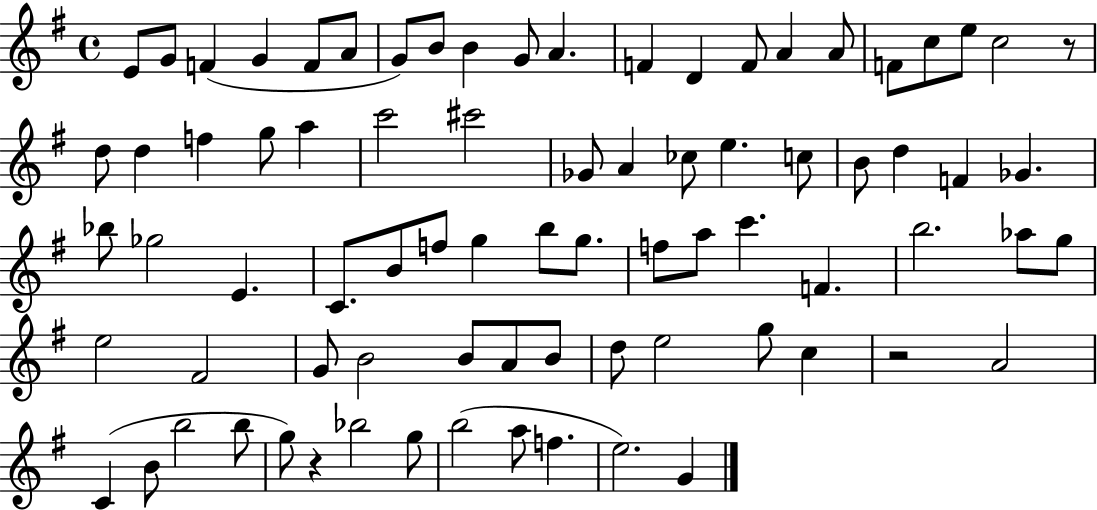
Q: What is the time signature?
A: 4/4